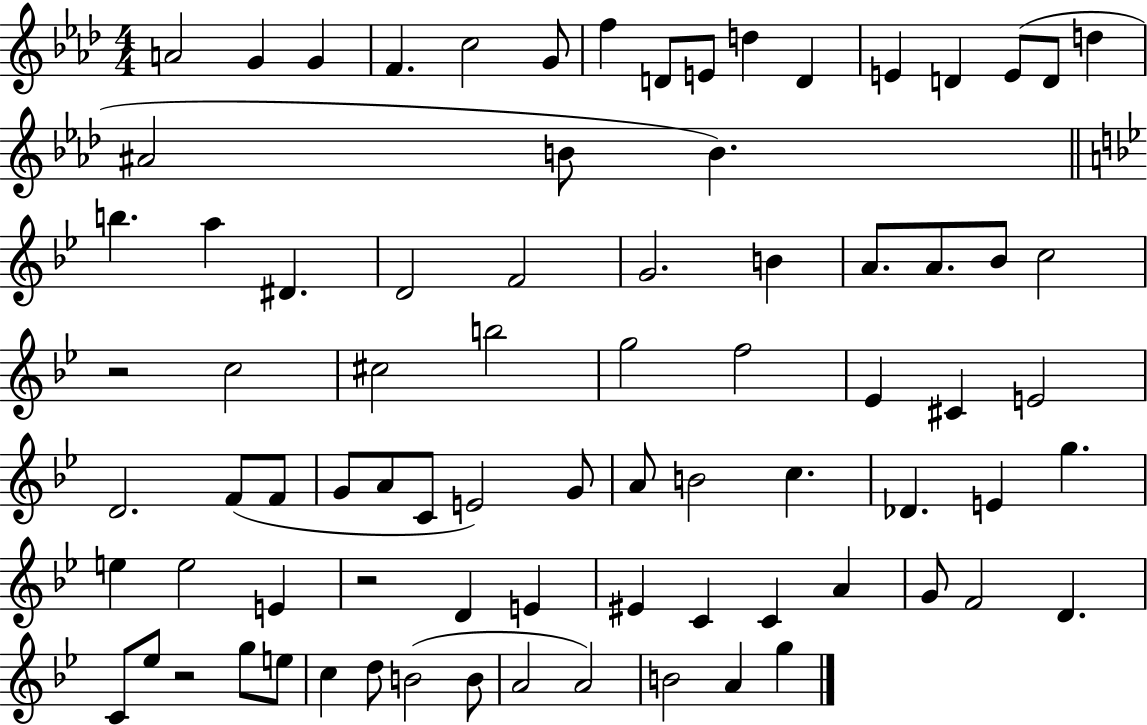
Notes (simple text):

A4/h G4/q G4/q F4/q. C5/h G4/e F5/q D4/e E4/e D5/q D4/q E4/q D4/q E4/e D4/e D5/q A#4/h B4/e B4/q. B5/q. A5/q D#4/q. D4/h F4/h G4/h. B4/q A4/e. A4/e. Bb4/e C5/h R/h C5/h C#5/h B5/h G5/h F5/h Eb4/q C#4/q E4/h D4/h. F4/e F4/e G4/e A4/e C4/e E4/h G4/e A4/e B4/h C5/q. Db4/q. E4/q G5/q. E5/q E5/h E4/q R/h D4/q E4/q E#4/q C4/q C4/q A4/q G4/e F4/h D4/q. C4/e Eb5/e R/h G5/e E5/e C5/q D5/e B4/h B4/e A4/h A4/h B4/h A4/q G5/q